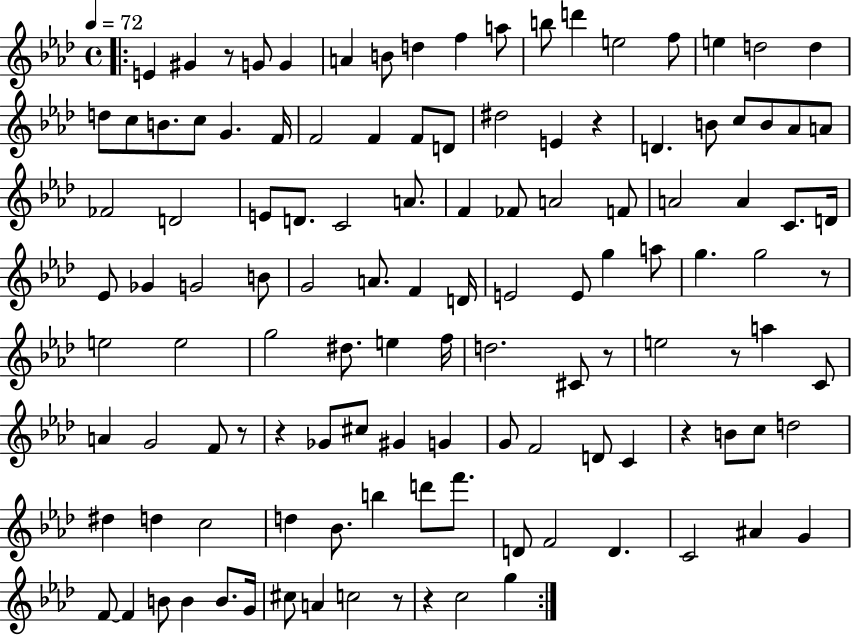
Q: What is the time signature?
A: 4/4